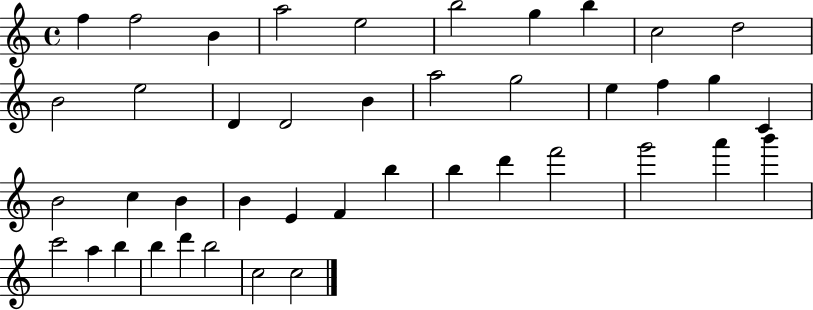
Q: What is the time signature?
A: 4/4